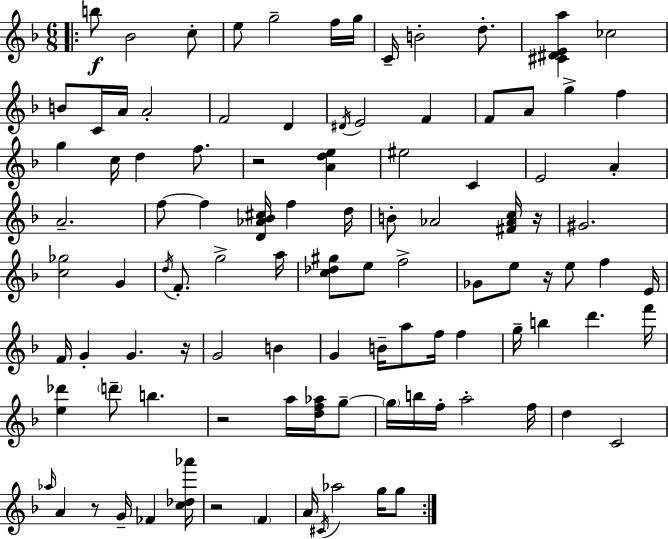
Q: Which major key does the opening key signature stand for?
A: F major